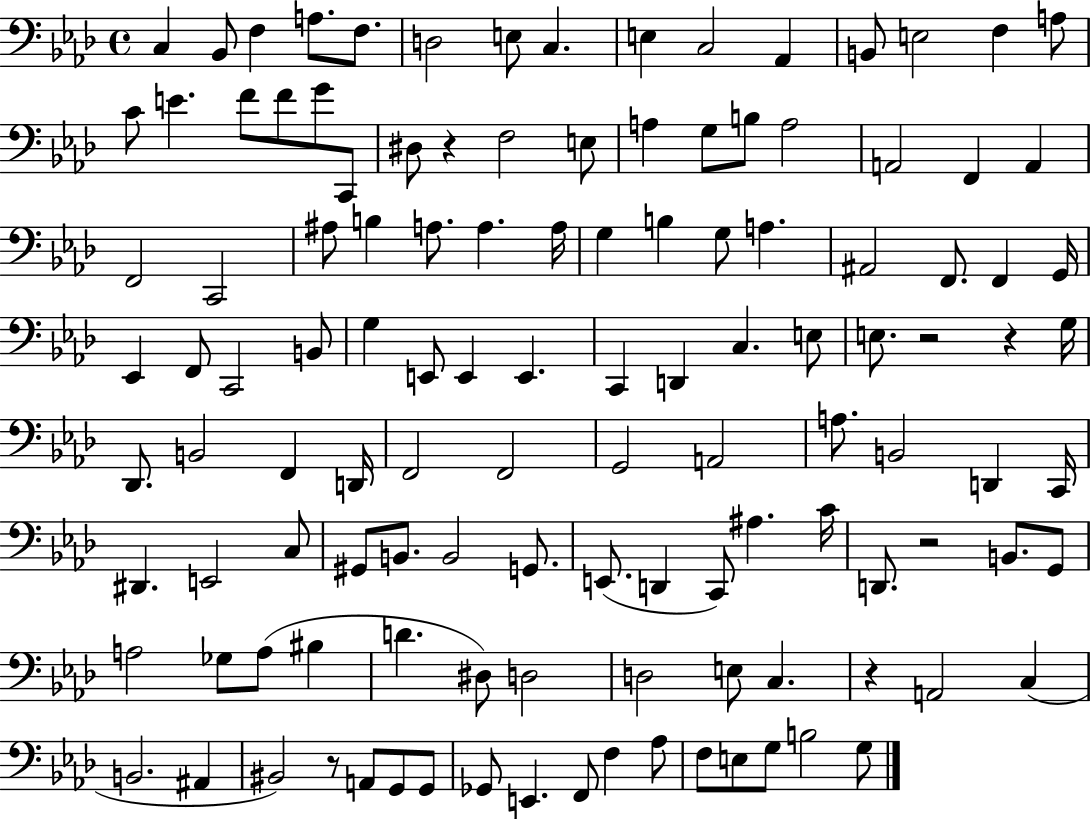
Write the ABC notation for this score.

X:1
T:
M:C
L:1/8
K:Ab clef=bass
C,2 B,, F,2 =A,3/2 F,3/2 | =D,4 =E, C,3 | =E,2 C,4 A,,2 | =B,, =E,4 F,2 =A, |
C =E3 F F G C,, | ^D, z2 F,4 =E, | =A,2 G, =B, =A,4 | =A,,4 F,,2 =A,,2 |
F,,4 C,,4 | ^A, =B,2 =A,3/2 =A,3 =A,/2 | G,2 =B,2 G, =A,3 | ^A,,4 F,,3/2 F,,2 G,,/2 |
E,,2 F,, C,,4 =B,, | G,2 =E,, =E,,2 =E,,3 | C,,2 =D,,2 C,3 =E, | =E,3/2 z4 z2 G,/2 |
D,,3/2 =B,,4 F,,2 =D,,/2 | F,,4 F,,4 | G,,4 =A,,4 | =A,3/2 =B,,4 =D,,2 C,,/2 |
^D,,3 =E,,4 C, | ^G,, =B,,3/2 =B,,4 =G,,3/2 | (=E,,3/2 =D,,2 C,,) ^A,3 C/2 | =D,,3/2 z4 =B,,3/2 G,, |
=A,4 _G, (=A, ^B,2 | =D3 ^D,) =D,4 | =D,4 =E, C,3 | z2 =A,,4 (C,2 |
=B,,6 ^A,,2 | ^B,,4) z =A,, G,, G,, | _G,, =E,,3 F,, F,2 A, | F, =E, G, =B,4 G, |]